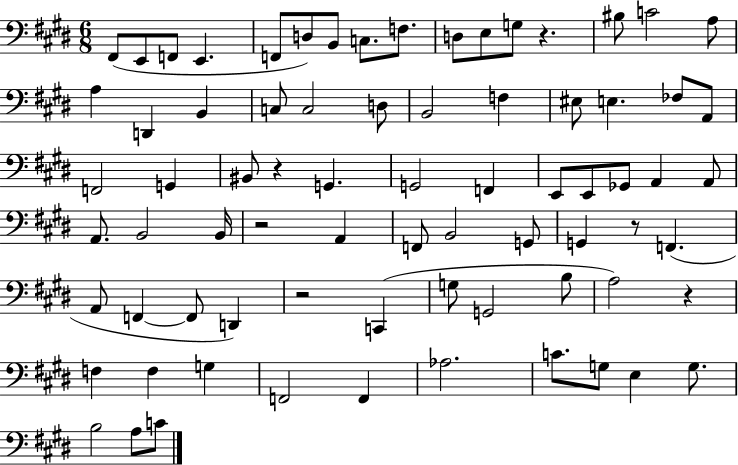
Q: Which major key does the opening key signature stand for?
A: E major